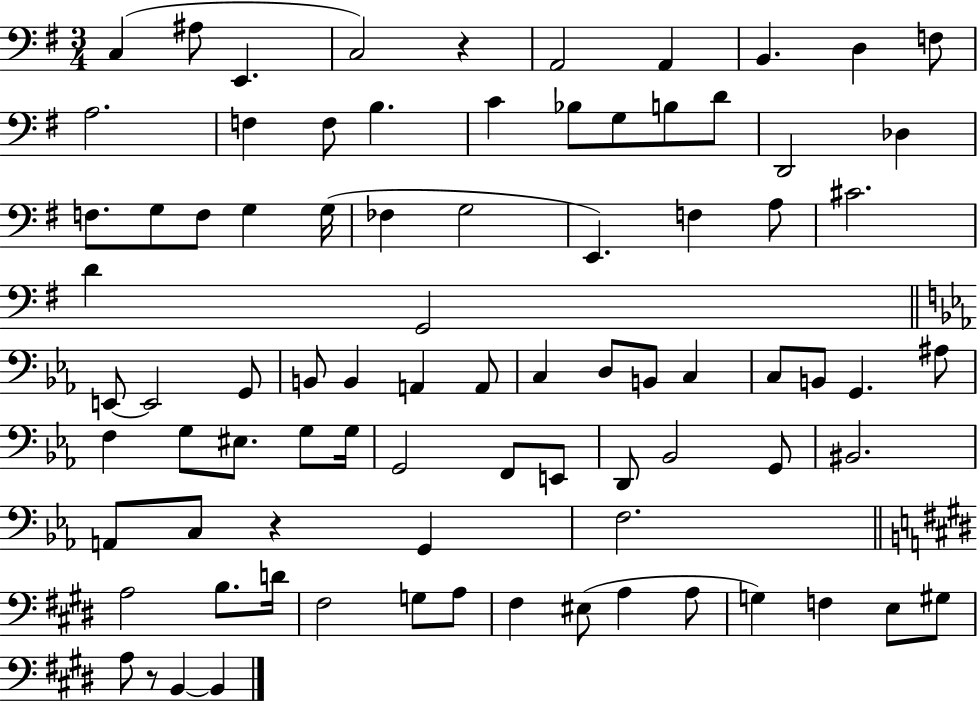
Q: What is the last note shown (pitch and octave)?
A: B2